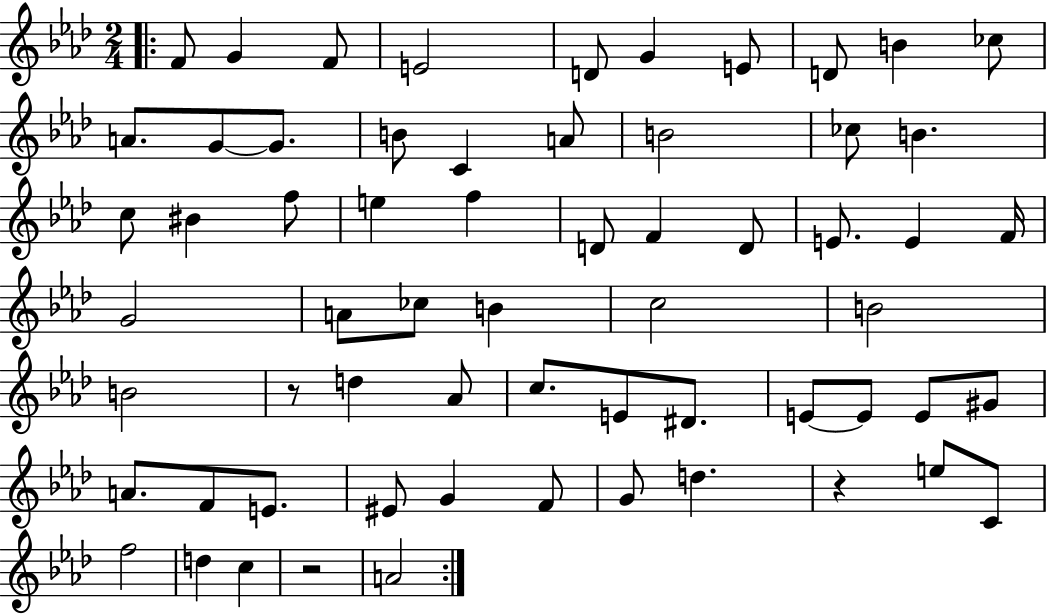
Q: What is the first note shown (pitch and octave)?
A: F4